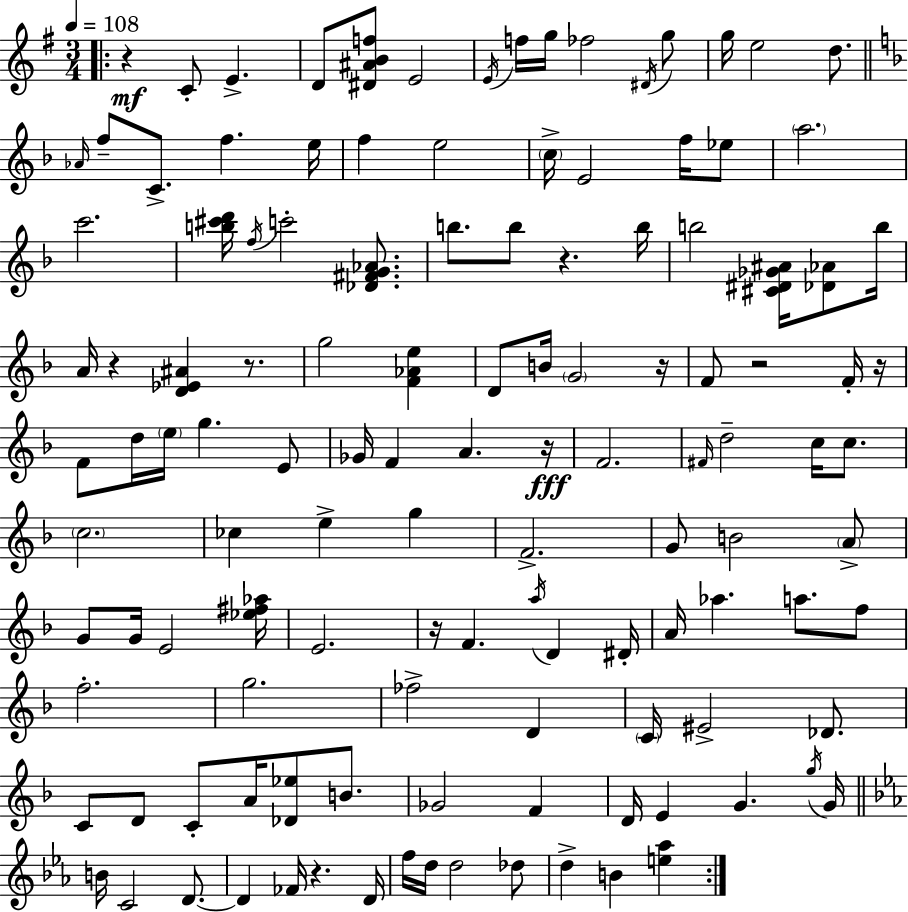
{
  \clef treble
  \numericTimeSignature
  \time 3/4
  \key e \minor
  \tempo 4 = 108
  \repeat volta 2 { \bar ".|:" r4\mf c'8-. e'4.-> | d'8 <dis' ais' b' f''>8 e'2 | \acciaccatura { e'16 } f''16 g''16 fes''2 \acciaccatura { dis'16 } g''8 | g''16 e''2 d''8. | \break \bar "||" \break \key d \minor \grace { aes'16 } f''8-- c'8.-> f''4. e''16 | f''4 e''2 | \parenthesize c''16-> e'2 f''16 ees''8 | \parenthesize a''2. | \break c'''2. | <b'' cis''' d'''>16 \acciaccatura { f''16 } c'''2-. <des' fis' g' aes'>8. | b''8. b''8 r4. b''16 | b''2 <cis' dis' ges' ais'>16 <des' aes'>8 b''16 | \break a'16 r4 <d' ees' ais'>4 r8. | g''2 <f' aes' e''>4 | d'8 b'16 \parenthesize g'2 r16 | f'8 r2 f'16-. r16 | \break f'8 d''16 \parenthesize e''16 g''4. e'8 | ges'16 f'4 a'4. r16\fff | f'2. | \grace { fis'16 } d''2-- c''16 c''8. | \break \parenthesize c''2. | ces''4 e''4-> g''4 | f'2.-> | g'8 b'2 \parenthesize a'8-> | \break g'8 g'16 e'2 <ees'' fis'' aes''>16 | e'2. | r16 f'4. \acciaccatura { a''16 } d'4 dis'16-. | a'16 aes''4. a''8. f''8 | \break f''2.-. | g''2. | fes''2-> d'4 | \parenthesize c'16 eis'2-> des'8. | \break c'8 d'8 c'8-. a'16 <des' ees''>8 b'8. | ges'2 f'4 | d'16 e'4 g'4. \acciaccatura { g''16 } g'16 | \bar "||" \break \key ees \major b'16 c'2 d'8.~ | d'4 fes'16 r4. d'16 | f''16 d''16 d''2 des''8 | d''4-> b'4 <e'' aes''>4 | \break }
}